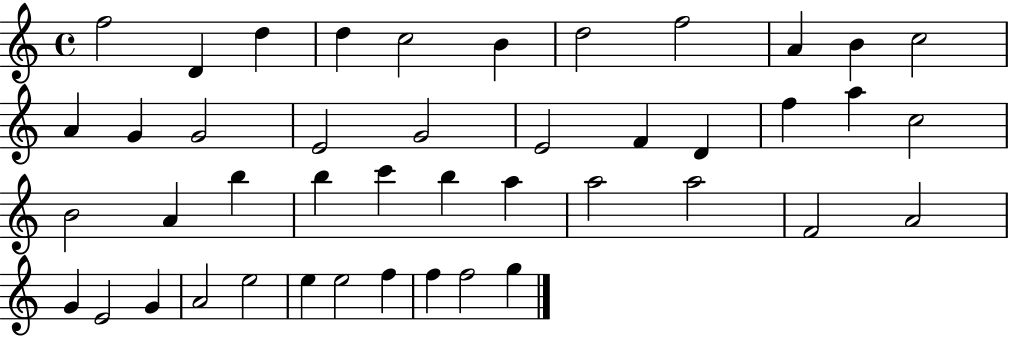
{
  \clef treble
  \time 4/4
  \defaultTimeSignature
  \key c \major
  f''2 d'4 d''4 | d''4 c''2 b'4 | d''2 f''2 | a'4 b'4 c''2 | \break a'4 g'4 g'2 | e'2 g'2 | e'2 f'4 d'4 | f''4 a''4 c''2 | \break b'2 a'4 b''4 | b''4 c'''4 b''4 a''4 | a''2 a''2 | f'2 a'2 | \break g'4 e'2 g'4 | a'2 e''2 | e''4 e''2 f''4 | f''4 f''2 g''4 | \break \bar "|."
}